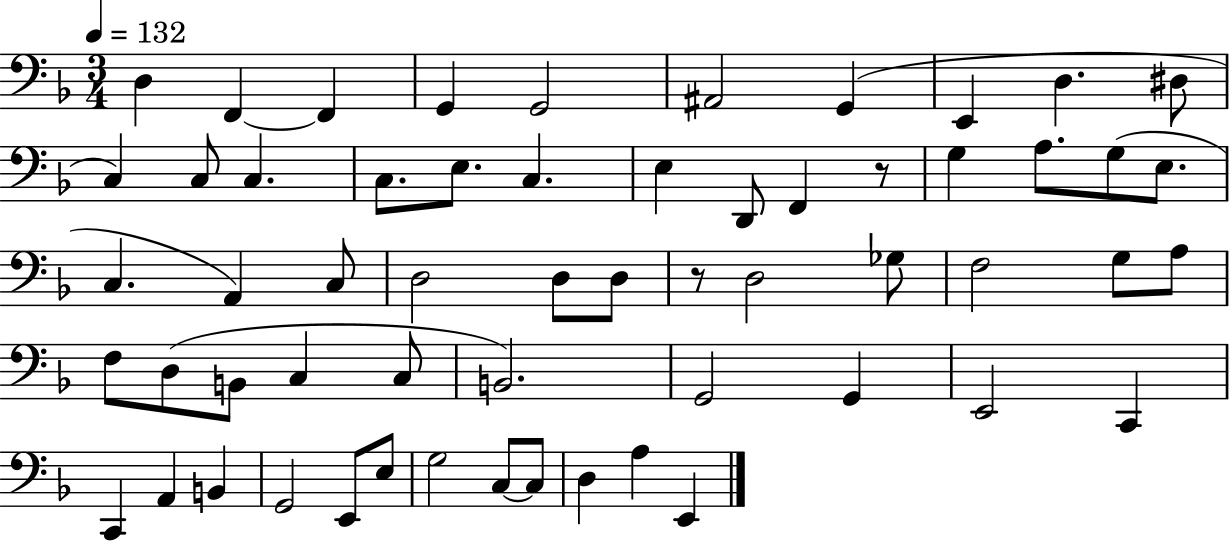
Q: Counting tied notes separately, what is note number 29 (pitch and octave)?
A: D3